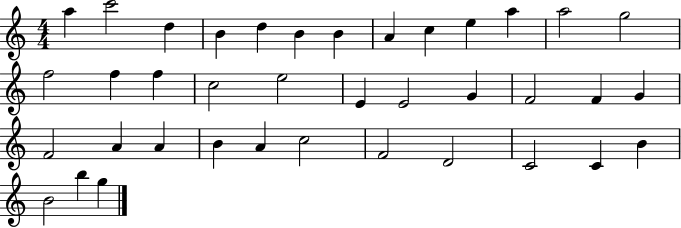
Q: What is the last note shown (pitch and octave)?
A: G5